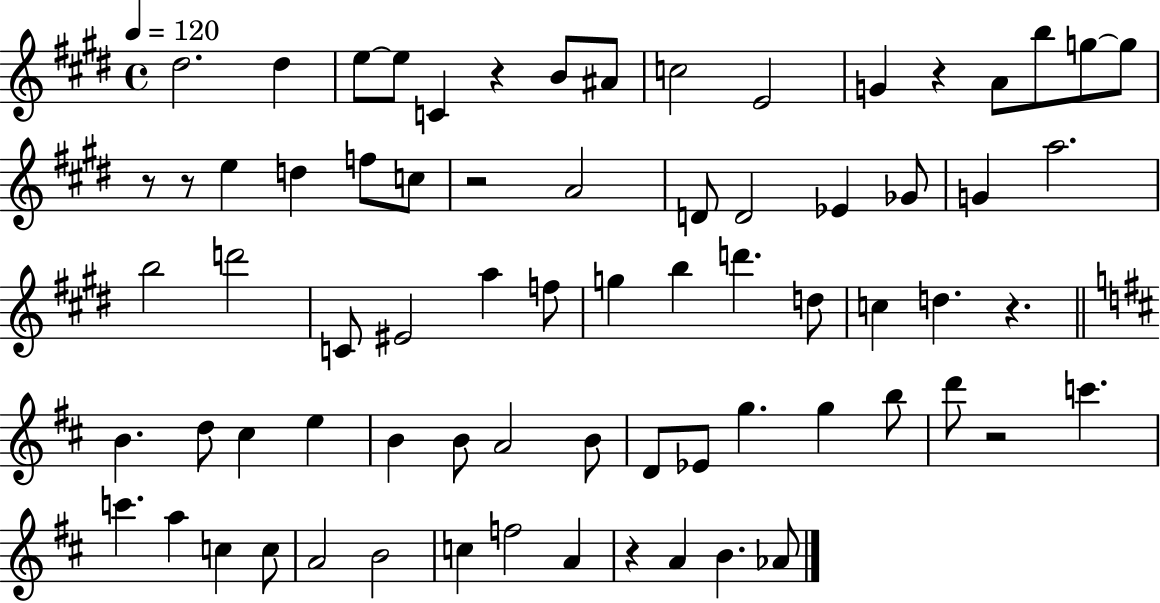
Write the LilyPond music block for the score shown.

{
  \clef treble
  \time 4/4
  \defaultTimeSignature
  \key e \major
  \tempo 4 = 120
  dis''2. dis''4 | e''8~ e''8 c'4 r4 b'8 ais'8 | c''2 e'2 | g'4 r4 a'8 b''8 g''8~ g''8 | \break r8 r8 e''4 d''4 f''8 c''8 | r2 a'2 | d'8 d'2 ees'4 ges'8 | g'4 a''2. | \break b''2 d'''2 | c'8 eis'2 a''4 f''8 | g''4 b''4 d'''4. d''8 | c''4 d''4. r4. | \break \bar "||" \break \key d \major b'4. d''8 cis''4 e''4 | b'4 b'8 a'2 b'8 | d'8 ees'8 g''4. g''4 b''8 | d'''8 r2 c'''4. | \break c'''4. a''4 c''4 c''8 | a'2 b'2 | c''4 f''2 a'4 | r4 a'4 b'4. aes'8 | \break \bar "|."
}